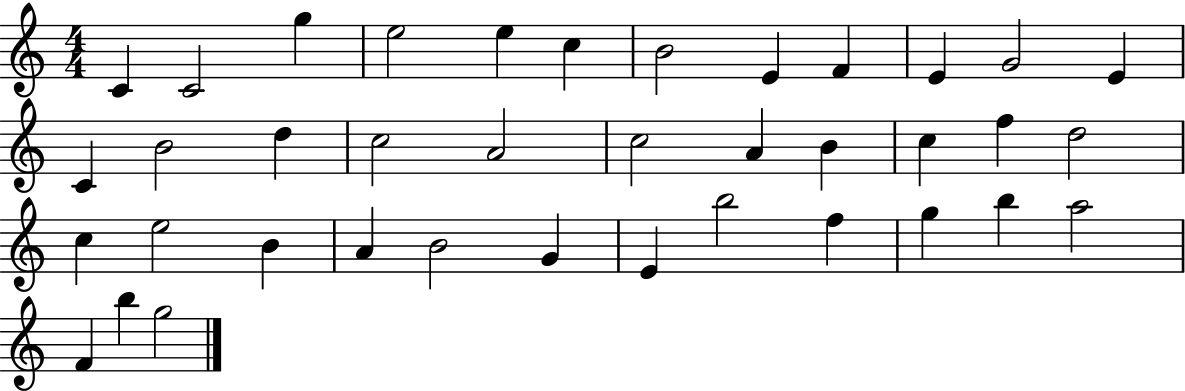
C4/q C4/h G5/q E5/h E5/q C5/q B4/h E4/q F4/q E4/q G4/h E4/q C4/q B4/h D5/q C5/h A4/h C5/h A4/q B4/q C5/q F5/q D5/h C5/q E5/h B4/q A4/q B4/h G4/q E4/q B5/h F5/q G5/q B5/q A5/h F4/q B5/q G5/h